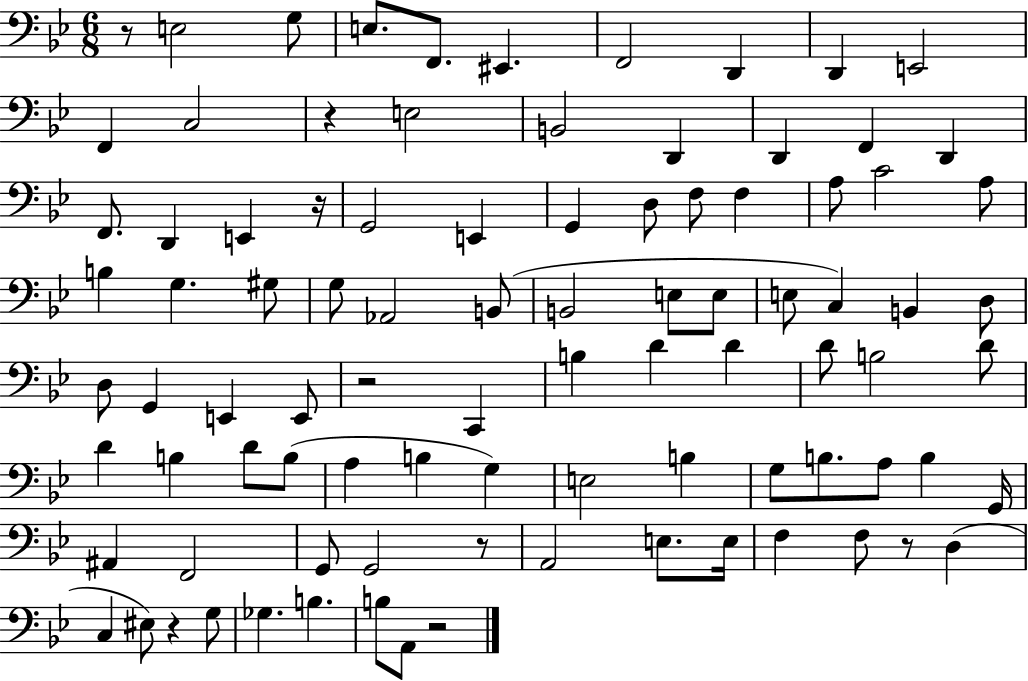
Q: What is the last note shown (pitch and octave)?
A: A2